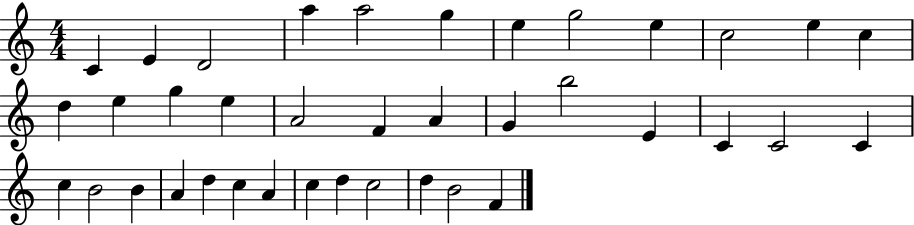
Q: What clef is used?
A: treble